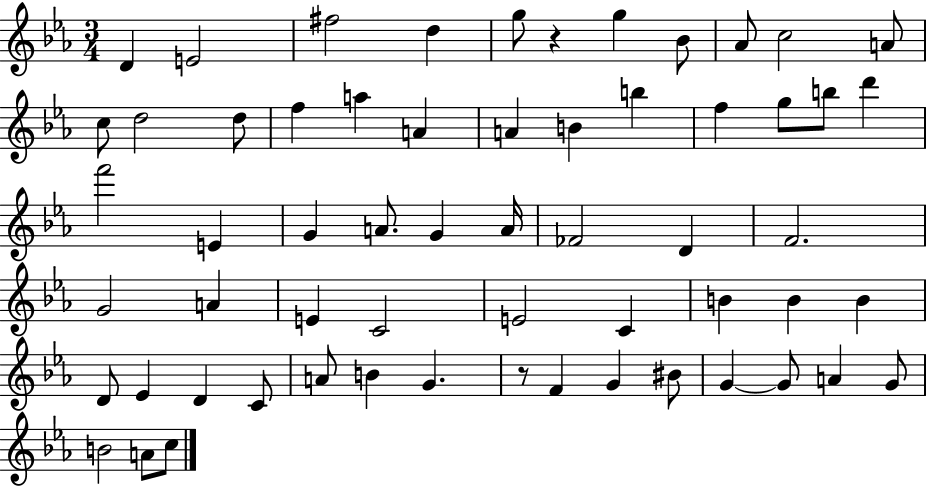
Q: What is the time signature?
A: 3/4